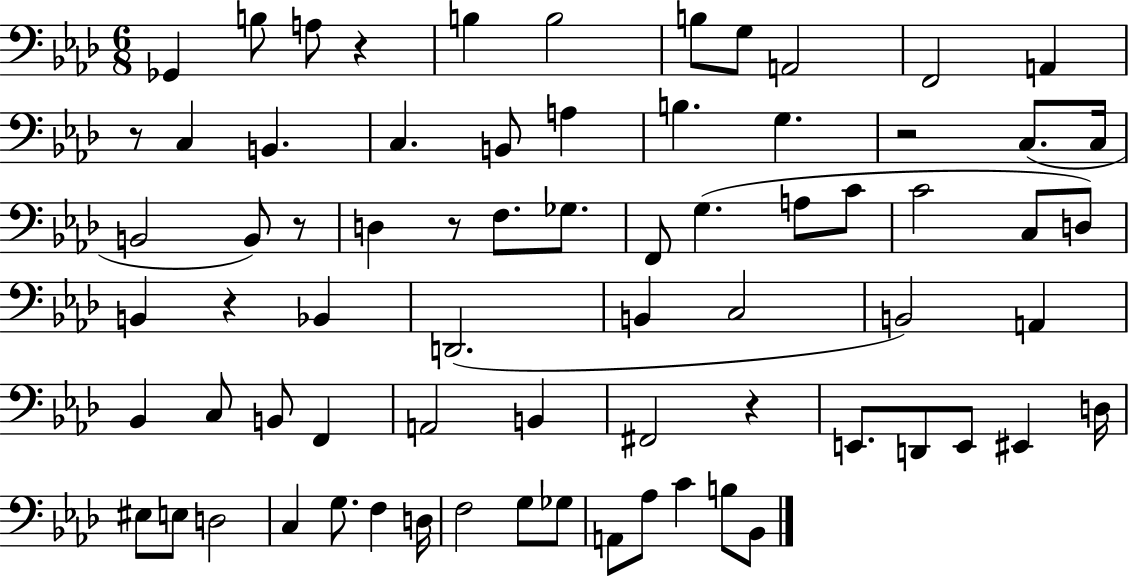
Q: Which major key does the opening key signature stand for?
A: Ab major